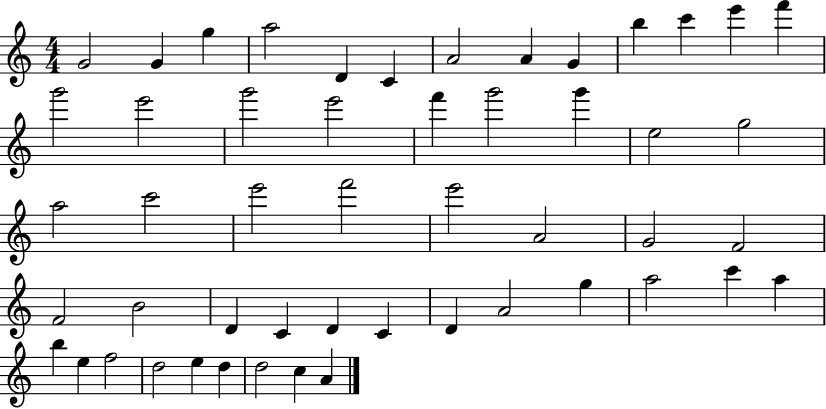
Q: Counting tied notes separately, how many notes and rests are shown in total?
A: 51